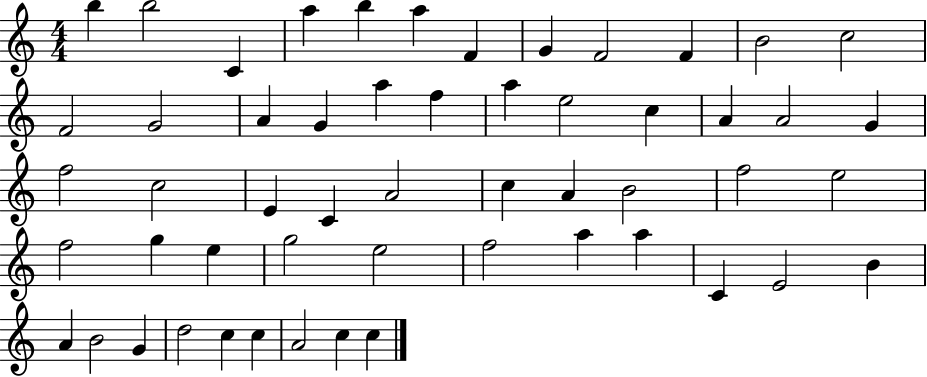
X:1
T:
M:4/4
L:1/8
K:C
b2 b4 C2 | a2 b2 a2 F2 | G2 F4 F2 | B4 c4 |
F4 G4 | A2 G2 a2 f2 | a2 e4 c2 | A2 A4 G2 |
f4 c4 | E2 C2 A4 | c2 A2 B4 | f4 e4 |
f4 g2 e2 | g4 e4 | f4 a2 a2 | C2 E4 B2 |
A2 B4 G2 | d4 c2 c2 | A4 c2 c2 |]